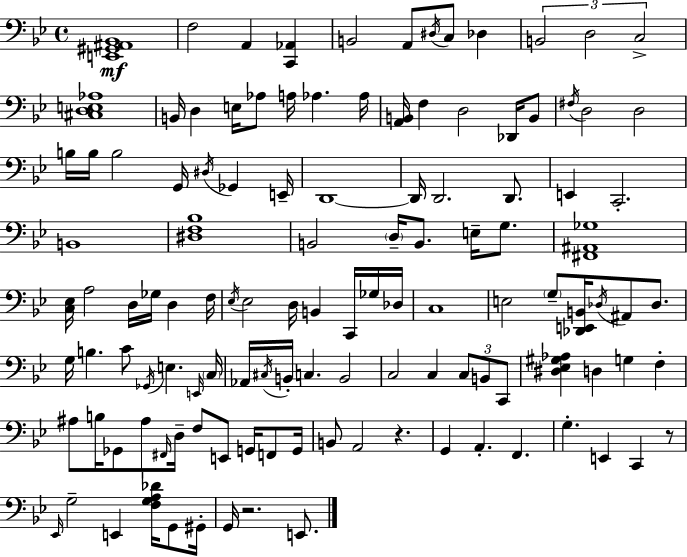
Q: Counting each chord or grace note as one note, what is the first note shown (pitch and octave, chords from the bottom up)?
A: [E2,G#2,A#2,Bb2]